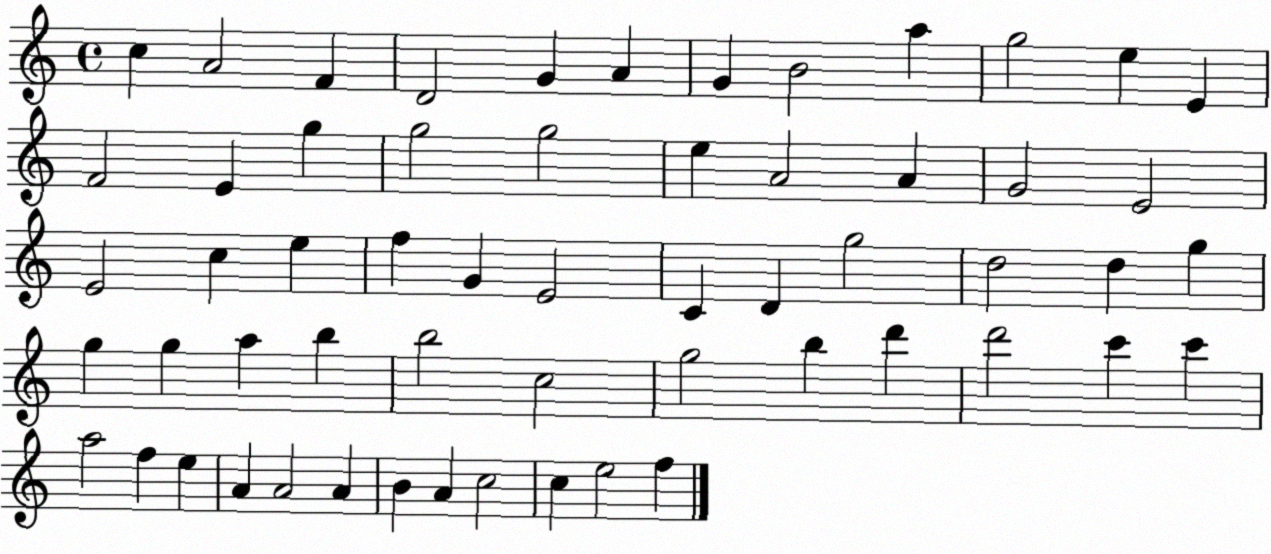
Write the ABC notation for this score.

X:1
T:
M:C
L:1/8
K:C
c2 A4 F2 | D4 G2 A2 | G2 B4 a2 | g4 e2 E2 |
F4 E2 g2 | g4 g4 | e2 A4 A2 | G4 E4 |
E4 c2 e2 | f2 G2 E4 | C2 D2 g4 | d4 d2 g2 |
g2 g2 a2 b2 | b4 c4 | g4 b2 d'2 | d'4 c'2 c'2 |
a4 f2 e2 | A2 A4 A2 | B2 A2 c4 | c2 e4 f2 |]